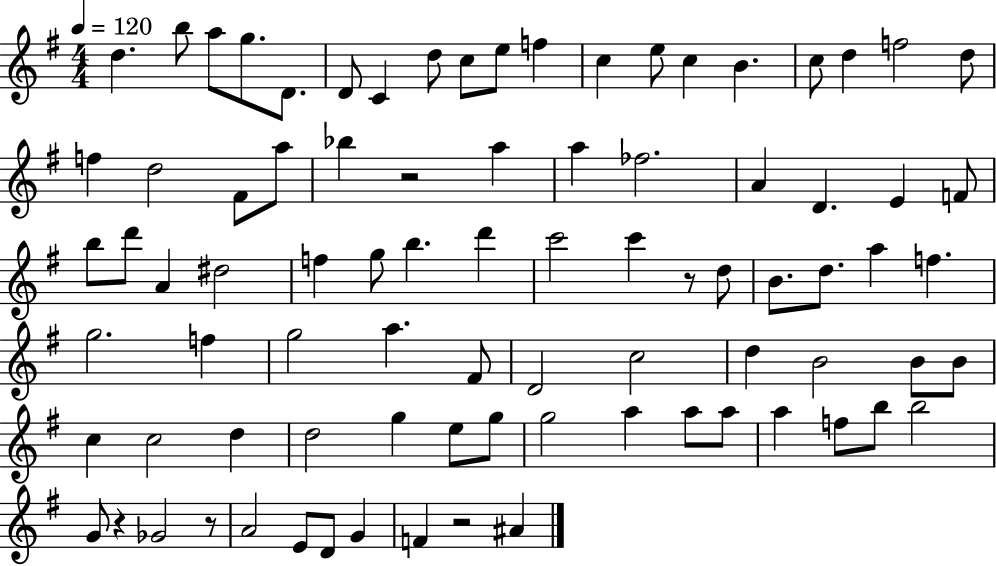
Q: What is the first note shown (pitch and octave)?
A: D5